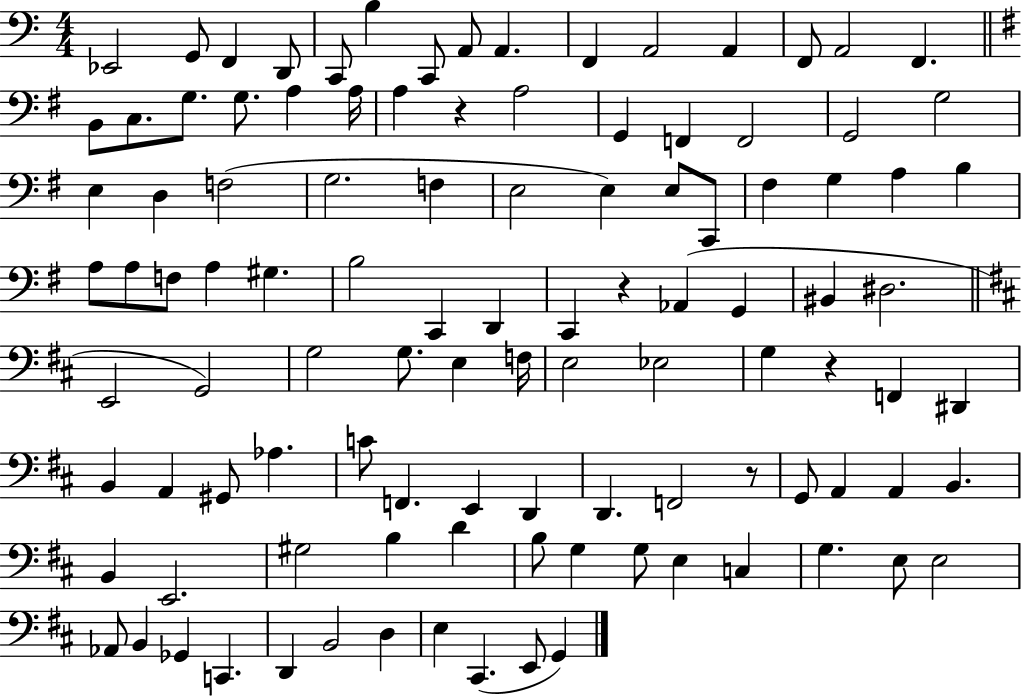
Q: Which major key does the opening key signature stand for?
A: C major